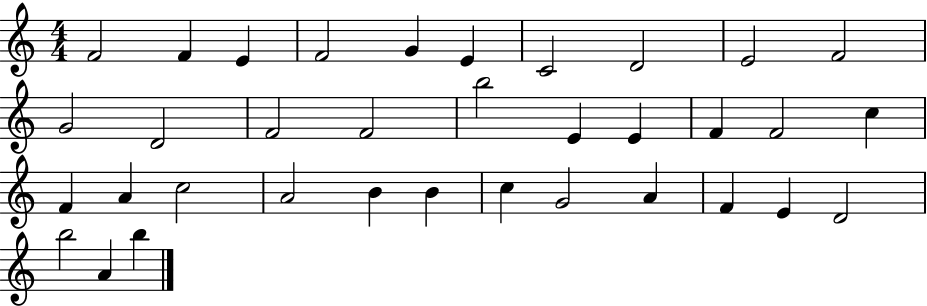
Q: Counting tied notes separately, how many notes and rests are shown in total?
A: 35